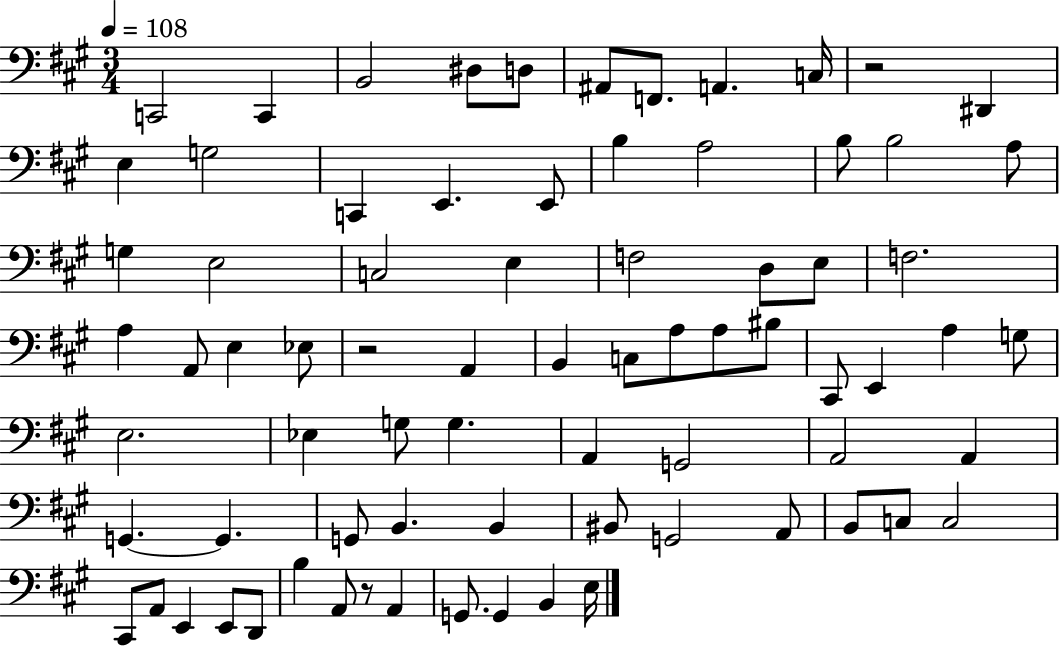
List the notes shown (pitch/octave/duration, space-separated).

C2/h C2/q B2/h D#3/e D3/e A#2/e F2/e. A2/q. C3/s R/h D#2/q E3/q G3/h C2/q E2/q. E2/e B3/q A3/h B3/e B3/h A3/e G3/q E3/h C3/h E3/q F3/h D3/e E3/e F3/h. A3/q A2/e E3/q Eb3/e R/h A2/q B2/q C3/e A3/e A3/e B#3/e C#2/e E2/q A3/q G3/e E3/h. Eb3/q G3/e G3/q. A2/q G2/h A2/h A2/q G2/q. G2/q. G2/e B2/q. B2/q B#2/e G2/h A2/e B2/e C3/e C3/h C#2/e A2/e E2/q E2/e D2/e B3/q A2/e R/e A2/q G2/e. G2/q B2/q E3/s